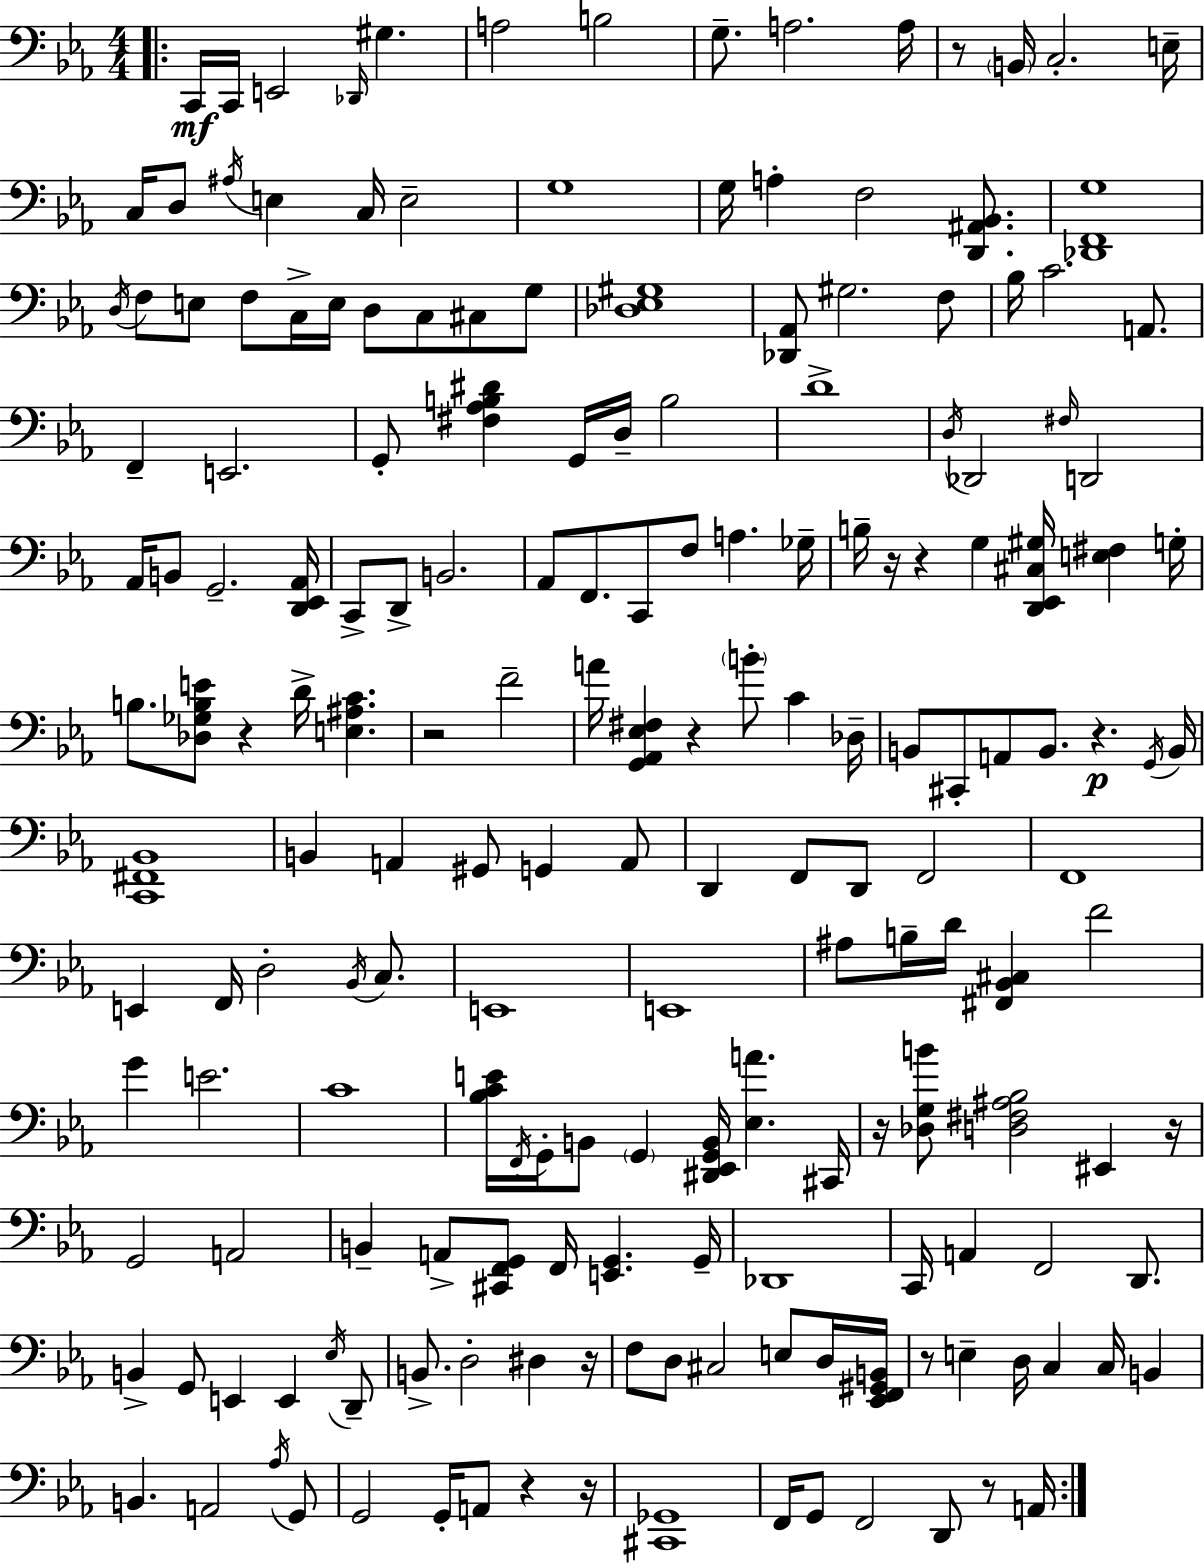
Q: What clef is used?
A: bass